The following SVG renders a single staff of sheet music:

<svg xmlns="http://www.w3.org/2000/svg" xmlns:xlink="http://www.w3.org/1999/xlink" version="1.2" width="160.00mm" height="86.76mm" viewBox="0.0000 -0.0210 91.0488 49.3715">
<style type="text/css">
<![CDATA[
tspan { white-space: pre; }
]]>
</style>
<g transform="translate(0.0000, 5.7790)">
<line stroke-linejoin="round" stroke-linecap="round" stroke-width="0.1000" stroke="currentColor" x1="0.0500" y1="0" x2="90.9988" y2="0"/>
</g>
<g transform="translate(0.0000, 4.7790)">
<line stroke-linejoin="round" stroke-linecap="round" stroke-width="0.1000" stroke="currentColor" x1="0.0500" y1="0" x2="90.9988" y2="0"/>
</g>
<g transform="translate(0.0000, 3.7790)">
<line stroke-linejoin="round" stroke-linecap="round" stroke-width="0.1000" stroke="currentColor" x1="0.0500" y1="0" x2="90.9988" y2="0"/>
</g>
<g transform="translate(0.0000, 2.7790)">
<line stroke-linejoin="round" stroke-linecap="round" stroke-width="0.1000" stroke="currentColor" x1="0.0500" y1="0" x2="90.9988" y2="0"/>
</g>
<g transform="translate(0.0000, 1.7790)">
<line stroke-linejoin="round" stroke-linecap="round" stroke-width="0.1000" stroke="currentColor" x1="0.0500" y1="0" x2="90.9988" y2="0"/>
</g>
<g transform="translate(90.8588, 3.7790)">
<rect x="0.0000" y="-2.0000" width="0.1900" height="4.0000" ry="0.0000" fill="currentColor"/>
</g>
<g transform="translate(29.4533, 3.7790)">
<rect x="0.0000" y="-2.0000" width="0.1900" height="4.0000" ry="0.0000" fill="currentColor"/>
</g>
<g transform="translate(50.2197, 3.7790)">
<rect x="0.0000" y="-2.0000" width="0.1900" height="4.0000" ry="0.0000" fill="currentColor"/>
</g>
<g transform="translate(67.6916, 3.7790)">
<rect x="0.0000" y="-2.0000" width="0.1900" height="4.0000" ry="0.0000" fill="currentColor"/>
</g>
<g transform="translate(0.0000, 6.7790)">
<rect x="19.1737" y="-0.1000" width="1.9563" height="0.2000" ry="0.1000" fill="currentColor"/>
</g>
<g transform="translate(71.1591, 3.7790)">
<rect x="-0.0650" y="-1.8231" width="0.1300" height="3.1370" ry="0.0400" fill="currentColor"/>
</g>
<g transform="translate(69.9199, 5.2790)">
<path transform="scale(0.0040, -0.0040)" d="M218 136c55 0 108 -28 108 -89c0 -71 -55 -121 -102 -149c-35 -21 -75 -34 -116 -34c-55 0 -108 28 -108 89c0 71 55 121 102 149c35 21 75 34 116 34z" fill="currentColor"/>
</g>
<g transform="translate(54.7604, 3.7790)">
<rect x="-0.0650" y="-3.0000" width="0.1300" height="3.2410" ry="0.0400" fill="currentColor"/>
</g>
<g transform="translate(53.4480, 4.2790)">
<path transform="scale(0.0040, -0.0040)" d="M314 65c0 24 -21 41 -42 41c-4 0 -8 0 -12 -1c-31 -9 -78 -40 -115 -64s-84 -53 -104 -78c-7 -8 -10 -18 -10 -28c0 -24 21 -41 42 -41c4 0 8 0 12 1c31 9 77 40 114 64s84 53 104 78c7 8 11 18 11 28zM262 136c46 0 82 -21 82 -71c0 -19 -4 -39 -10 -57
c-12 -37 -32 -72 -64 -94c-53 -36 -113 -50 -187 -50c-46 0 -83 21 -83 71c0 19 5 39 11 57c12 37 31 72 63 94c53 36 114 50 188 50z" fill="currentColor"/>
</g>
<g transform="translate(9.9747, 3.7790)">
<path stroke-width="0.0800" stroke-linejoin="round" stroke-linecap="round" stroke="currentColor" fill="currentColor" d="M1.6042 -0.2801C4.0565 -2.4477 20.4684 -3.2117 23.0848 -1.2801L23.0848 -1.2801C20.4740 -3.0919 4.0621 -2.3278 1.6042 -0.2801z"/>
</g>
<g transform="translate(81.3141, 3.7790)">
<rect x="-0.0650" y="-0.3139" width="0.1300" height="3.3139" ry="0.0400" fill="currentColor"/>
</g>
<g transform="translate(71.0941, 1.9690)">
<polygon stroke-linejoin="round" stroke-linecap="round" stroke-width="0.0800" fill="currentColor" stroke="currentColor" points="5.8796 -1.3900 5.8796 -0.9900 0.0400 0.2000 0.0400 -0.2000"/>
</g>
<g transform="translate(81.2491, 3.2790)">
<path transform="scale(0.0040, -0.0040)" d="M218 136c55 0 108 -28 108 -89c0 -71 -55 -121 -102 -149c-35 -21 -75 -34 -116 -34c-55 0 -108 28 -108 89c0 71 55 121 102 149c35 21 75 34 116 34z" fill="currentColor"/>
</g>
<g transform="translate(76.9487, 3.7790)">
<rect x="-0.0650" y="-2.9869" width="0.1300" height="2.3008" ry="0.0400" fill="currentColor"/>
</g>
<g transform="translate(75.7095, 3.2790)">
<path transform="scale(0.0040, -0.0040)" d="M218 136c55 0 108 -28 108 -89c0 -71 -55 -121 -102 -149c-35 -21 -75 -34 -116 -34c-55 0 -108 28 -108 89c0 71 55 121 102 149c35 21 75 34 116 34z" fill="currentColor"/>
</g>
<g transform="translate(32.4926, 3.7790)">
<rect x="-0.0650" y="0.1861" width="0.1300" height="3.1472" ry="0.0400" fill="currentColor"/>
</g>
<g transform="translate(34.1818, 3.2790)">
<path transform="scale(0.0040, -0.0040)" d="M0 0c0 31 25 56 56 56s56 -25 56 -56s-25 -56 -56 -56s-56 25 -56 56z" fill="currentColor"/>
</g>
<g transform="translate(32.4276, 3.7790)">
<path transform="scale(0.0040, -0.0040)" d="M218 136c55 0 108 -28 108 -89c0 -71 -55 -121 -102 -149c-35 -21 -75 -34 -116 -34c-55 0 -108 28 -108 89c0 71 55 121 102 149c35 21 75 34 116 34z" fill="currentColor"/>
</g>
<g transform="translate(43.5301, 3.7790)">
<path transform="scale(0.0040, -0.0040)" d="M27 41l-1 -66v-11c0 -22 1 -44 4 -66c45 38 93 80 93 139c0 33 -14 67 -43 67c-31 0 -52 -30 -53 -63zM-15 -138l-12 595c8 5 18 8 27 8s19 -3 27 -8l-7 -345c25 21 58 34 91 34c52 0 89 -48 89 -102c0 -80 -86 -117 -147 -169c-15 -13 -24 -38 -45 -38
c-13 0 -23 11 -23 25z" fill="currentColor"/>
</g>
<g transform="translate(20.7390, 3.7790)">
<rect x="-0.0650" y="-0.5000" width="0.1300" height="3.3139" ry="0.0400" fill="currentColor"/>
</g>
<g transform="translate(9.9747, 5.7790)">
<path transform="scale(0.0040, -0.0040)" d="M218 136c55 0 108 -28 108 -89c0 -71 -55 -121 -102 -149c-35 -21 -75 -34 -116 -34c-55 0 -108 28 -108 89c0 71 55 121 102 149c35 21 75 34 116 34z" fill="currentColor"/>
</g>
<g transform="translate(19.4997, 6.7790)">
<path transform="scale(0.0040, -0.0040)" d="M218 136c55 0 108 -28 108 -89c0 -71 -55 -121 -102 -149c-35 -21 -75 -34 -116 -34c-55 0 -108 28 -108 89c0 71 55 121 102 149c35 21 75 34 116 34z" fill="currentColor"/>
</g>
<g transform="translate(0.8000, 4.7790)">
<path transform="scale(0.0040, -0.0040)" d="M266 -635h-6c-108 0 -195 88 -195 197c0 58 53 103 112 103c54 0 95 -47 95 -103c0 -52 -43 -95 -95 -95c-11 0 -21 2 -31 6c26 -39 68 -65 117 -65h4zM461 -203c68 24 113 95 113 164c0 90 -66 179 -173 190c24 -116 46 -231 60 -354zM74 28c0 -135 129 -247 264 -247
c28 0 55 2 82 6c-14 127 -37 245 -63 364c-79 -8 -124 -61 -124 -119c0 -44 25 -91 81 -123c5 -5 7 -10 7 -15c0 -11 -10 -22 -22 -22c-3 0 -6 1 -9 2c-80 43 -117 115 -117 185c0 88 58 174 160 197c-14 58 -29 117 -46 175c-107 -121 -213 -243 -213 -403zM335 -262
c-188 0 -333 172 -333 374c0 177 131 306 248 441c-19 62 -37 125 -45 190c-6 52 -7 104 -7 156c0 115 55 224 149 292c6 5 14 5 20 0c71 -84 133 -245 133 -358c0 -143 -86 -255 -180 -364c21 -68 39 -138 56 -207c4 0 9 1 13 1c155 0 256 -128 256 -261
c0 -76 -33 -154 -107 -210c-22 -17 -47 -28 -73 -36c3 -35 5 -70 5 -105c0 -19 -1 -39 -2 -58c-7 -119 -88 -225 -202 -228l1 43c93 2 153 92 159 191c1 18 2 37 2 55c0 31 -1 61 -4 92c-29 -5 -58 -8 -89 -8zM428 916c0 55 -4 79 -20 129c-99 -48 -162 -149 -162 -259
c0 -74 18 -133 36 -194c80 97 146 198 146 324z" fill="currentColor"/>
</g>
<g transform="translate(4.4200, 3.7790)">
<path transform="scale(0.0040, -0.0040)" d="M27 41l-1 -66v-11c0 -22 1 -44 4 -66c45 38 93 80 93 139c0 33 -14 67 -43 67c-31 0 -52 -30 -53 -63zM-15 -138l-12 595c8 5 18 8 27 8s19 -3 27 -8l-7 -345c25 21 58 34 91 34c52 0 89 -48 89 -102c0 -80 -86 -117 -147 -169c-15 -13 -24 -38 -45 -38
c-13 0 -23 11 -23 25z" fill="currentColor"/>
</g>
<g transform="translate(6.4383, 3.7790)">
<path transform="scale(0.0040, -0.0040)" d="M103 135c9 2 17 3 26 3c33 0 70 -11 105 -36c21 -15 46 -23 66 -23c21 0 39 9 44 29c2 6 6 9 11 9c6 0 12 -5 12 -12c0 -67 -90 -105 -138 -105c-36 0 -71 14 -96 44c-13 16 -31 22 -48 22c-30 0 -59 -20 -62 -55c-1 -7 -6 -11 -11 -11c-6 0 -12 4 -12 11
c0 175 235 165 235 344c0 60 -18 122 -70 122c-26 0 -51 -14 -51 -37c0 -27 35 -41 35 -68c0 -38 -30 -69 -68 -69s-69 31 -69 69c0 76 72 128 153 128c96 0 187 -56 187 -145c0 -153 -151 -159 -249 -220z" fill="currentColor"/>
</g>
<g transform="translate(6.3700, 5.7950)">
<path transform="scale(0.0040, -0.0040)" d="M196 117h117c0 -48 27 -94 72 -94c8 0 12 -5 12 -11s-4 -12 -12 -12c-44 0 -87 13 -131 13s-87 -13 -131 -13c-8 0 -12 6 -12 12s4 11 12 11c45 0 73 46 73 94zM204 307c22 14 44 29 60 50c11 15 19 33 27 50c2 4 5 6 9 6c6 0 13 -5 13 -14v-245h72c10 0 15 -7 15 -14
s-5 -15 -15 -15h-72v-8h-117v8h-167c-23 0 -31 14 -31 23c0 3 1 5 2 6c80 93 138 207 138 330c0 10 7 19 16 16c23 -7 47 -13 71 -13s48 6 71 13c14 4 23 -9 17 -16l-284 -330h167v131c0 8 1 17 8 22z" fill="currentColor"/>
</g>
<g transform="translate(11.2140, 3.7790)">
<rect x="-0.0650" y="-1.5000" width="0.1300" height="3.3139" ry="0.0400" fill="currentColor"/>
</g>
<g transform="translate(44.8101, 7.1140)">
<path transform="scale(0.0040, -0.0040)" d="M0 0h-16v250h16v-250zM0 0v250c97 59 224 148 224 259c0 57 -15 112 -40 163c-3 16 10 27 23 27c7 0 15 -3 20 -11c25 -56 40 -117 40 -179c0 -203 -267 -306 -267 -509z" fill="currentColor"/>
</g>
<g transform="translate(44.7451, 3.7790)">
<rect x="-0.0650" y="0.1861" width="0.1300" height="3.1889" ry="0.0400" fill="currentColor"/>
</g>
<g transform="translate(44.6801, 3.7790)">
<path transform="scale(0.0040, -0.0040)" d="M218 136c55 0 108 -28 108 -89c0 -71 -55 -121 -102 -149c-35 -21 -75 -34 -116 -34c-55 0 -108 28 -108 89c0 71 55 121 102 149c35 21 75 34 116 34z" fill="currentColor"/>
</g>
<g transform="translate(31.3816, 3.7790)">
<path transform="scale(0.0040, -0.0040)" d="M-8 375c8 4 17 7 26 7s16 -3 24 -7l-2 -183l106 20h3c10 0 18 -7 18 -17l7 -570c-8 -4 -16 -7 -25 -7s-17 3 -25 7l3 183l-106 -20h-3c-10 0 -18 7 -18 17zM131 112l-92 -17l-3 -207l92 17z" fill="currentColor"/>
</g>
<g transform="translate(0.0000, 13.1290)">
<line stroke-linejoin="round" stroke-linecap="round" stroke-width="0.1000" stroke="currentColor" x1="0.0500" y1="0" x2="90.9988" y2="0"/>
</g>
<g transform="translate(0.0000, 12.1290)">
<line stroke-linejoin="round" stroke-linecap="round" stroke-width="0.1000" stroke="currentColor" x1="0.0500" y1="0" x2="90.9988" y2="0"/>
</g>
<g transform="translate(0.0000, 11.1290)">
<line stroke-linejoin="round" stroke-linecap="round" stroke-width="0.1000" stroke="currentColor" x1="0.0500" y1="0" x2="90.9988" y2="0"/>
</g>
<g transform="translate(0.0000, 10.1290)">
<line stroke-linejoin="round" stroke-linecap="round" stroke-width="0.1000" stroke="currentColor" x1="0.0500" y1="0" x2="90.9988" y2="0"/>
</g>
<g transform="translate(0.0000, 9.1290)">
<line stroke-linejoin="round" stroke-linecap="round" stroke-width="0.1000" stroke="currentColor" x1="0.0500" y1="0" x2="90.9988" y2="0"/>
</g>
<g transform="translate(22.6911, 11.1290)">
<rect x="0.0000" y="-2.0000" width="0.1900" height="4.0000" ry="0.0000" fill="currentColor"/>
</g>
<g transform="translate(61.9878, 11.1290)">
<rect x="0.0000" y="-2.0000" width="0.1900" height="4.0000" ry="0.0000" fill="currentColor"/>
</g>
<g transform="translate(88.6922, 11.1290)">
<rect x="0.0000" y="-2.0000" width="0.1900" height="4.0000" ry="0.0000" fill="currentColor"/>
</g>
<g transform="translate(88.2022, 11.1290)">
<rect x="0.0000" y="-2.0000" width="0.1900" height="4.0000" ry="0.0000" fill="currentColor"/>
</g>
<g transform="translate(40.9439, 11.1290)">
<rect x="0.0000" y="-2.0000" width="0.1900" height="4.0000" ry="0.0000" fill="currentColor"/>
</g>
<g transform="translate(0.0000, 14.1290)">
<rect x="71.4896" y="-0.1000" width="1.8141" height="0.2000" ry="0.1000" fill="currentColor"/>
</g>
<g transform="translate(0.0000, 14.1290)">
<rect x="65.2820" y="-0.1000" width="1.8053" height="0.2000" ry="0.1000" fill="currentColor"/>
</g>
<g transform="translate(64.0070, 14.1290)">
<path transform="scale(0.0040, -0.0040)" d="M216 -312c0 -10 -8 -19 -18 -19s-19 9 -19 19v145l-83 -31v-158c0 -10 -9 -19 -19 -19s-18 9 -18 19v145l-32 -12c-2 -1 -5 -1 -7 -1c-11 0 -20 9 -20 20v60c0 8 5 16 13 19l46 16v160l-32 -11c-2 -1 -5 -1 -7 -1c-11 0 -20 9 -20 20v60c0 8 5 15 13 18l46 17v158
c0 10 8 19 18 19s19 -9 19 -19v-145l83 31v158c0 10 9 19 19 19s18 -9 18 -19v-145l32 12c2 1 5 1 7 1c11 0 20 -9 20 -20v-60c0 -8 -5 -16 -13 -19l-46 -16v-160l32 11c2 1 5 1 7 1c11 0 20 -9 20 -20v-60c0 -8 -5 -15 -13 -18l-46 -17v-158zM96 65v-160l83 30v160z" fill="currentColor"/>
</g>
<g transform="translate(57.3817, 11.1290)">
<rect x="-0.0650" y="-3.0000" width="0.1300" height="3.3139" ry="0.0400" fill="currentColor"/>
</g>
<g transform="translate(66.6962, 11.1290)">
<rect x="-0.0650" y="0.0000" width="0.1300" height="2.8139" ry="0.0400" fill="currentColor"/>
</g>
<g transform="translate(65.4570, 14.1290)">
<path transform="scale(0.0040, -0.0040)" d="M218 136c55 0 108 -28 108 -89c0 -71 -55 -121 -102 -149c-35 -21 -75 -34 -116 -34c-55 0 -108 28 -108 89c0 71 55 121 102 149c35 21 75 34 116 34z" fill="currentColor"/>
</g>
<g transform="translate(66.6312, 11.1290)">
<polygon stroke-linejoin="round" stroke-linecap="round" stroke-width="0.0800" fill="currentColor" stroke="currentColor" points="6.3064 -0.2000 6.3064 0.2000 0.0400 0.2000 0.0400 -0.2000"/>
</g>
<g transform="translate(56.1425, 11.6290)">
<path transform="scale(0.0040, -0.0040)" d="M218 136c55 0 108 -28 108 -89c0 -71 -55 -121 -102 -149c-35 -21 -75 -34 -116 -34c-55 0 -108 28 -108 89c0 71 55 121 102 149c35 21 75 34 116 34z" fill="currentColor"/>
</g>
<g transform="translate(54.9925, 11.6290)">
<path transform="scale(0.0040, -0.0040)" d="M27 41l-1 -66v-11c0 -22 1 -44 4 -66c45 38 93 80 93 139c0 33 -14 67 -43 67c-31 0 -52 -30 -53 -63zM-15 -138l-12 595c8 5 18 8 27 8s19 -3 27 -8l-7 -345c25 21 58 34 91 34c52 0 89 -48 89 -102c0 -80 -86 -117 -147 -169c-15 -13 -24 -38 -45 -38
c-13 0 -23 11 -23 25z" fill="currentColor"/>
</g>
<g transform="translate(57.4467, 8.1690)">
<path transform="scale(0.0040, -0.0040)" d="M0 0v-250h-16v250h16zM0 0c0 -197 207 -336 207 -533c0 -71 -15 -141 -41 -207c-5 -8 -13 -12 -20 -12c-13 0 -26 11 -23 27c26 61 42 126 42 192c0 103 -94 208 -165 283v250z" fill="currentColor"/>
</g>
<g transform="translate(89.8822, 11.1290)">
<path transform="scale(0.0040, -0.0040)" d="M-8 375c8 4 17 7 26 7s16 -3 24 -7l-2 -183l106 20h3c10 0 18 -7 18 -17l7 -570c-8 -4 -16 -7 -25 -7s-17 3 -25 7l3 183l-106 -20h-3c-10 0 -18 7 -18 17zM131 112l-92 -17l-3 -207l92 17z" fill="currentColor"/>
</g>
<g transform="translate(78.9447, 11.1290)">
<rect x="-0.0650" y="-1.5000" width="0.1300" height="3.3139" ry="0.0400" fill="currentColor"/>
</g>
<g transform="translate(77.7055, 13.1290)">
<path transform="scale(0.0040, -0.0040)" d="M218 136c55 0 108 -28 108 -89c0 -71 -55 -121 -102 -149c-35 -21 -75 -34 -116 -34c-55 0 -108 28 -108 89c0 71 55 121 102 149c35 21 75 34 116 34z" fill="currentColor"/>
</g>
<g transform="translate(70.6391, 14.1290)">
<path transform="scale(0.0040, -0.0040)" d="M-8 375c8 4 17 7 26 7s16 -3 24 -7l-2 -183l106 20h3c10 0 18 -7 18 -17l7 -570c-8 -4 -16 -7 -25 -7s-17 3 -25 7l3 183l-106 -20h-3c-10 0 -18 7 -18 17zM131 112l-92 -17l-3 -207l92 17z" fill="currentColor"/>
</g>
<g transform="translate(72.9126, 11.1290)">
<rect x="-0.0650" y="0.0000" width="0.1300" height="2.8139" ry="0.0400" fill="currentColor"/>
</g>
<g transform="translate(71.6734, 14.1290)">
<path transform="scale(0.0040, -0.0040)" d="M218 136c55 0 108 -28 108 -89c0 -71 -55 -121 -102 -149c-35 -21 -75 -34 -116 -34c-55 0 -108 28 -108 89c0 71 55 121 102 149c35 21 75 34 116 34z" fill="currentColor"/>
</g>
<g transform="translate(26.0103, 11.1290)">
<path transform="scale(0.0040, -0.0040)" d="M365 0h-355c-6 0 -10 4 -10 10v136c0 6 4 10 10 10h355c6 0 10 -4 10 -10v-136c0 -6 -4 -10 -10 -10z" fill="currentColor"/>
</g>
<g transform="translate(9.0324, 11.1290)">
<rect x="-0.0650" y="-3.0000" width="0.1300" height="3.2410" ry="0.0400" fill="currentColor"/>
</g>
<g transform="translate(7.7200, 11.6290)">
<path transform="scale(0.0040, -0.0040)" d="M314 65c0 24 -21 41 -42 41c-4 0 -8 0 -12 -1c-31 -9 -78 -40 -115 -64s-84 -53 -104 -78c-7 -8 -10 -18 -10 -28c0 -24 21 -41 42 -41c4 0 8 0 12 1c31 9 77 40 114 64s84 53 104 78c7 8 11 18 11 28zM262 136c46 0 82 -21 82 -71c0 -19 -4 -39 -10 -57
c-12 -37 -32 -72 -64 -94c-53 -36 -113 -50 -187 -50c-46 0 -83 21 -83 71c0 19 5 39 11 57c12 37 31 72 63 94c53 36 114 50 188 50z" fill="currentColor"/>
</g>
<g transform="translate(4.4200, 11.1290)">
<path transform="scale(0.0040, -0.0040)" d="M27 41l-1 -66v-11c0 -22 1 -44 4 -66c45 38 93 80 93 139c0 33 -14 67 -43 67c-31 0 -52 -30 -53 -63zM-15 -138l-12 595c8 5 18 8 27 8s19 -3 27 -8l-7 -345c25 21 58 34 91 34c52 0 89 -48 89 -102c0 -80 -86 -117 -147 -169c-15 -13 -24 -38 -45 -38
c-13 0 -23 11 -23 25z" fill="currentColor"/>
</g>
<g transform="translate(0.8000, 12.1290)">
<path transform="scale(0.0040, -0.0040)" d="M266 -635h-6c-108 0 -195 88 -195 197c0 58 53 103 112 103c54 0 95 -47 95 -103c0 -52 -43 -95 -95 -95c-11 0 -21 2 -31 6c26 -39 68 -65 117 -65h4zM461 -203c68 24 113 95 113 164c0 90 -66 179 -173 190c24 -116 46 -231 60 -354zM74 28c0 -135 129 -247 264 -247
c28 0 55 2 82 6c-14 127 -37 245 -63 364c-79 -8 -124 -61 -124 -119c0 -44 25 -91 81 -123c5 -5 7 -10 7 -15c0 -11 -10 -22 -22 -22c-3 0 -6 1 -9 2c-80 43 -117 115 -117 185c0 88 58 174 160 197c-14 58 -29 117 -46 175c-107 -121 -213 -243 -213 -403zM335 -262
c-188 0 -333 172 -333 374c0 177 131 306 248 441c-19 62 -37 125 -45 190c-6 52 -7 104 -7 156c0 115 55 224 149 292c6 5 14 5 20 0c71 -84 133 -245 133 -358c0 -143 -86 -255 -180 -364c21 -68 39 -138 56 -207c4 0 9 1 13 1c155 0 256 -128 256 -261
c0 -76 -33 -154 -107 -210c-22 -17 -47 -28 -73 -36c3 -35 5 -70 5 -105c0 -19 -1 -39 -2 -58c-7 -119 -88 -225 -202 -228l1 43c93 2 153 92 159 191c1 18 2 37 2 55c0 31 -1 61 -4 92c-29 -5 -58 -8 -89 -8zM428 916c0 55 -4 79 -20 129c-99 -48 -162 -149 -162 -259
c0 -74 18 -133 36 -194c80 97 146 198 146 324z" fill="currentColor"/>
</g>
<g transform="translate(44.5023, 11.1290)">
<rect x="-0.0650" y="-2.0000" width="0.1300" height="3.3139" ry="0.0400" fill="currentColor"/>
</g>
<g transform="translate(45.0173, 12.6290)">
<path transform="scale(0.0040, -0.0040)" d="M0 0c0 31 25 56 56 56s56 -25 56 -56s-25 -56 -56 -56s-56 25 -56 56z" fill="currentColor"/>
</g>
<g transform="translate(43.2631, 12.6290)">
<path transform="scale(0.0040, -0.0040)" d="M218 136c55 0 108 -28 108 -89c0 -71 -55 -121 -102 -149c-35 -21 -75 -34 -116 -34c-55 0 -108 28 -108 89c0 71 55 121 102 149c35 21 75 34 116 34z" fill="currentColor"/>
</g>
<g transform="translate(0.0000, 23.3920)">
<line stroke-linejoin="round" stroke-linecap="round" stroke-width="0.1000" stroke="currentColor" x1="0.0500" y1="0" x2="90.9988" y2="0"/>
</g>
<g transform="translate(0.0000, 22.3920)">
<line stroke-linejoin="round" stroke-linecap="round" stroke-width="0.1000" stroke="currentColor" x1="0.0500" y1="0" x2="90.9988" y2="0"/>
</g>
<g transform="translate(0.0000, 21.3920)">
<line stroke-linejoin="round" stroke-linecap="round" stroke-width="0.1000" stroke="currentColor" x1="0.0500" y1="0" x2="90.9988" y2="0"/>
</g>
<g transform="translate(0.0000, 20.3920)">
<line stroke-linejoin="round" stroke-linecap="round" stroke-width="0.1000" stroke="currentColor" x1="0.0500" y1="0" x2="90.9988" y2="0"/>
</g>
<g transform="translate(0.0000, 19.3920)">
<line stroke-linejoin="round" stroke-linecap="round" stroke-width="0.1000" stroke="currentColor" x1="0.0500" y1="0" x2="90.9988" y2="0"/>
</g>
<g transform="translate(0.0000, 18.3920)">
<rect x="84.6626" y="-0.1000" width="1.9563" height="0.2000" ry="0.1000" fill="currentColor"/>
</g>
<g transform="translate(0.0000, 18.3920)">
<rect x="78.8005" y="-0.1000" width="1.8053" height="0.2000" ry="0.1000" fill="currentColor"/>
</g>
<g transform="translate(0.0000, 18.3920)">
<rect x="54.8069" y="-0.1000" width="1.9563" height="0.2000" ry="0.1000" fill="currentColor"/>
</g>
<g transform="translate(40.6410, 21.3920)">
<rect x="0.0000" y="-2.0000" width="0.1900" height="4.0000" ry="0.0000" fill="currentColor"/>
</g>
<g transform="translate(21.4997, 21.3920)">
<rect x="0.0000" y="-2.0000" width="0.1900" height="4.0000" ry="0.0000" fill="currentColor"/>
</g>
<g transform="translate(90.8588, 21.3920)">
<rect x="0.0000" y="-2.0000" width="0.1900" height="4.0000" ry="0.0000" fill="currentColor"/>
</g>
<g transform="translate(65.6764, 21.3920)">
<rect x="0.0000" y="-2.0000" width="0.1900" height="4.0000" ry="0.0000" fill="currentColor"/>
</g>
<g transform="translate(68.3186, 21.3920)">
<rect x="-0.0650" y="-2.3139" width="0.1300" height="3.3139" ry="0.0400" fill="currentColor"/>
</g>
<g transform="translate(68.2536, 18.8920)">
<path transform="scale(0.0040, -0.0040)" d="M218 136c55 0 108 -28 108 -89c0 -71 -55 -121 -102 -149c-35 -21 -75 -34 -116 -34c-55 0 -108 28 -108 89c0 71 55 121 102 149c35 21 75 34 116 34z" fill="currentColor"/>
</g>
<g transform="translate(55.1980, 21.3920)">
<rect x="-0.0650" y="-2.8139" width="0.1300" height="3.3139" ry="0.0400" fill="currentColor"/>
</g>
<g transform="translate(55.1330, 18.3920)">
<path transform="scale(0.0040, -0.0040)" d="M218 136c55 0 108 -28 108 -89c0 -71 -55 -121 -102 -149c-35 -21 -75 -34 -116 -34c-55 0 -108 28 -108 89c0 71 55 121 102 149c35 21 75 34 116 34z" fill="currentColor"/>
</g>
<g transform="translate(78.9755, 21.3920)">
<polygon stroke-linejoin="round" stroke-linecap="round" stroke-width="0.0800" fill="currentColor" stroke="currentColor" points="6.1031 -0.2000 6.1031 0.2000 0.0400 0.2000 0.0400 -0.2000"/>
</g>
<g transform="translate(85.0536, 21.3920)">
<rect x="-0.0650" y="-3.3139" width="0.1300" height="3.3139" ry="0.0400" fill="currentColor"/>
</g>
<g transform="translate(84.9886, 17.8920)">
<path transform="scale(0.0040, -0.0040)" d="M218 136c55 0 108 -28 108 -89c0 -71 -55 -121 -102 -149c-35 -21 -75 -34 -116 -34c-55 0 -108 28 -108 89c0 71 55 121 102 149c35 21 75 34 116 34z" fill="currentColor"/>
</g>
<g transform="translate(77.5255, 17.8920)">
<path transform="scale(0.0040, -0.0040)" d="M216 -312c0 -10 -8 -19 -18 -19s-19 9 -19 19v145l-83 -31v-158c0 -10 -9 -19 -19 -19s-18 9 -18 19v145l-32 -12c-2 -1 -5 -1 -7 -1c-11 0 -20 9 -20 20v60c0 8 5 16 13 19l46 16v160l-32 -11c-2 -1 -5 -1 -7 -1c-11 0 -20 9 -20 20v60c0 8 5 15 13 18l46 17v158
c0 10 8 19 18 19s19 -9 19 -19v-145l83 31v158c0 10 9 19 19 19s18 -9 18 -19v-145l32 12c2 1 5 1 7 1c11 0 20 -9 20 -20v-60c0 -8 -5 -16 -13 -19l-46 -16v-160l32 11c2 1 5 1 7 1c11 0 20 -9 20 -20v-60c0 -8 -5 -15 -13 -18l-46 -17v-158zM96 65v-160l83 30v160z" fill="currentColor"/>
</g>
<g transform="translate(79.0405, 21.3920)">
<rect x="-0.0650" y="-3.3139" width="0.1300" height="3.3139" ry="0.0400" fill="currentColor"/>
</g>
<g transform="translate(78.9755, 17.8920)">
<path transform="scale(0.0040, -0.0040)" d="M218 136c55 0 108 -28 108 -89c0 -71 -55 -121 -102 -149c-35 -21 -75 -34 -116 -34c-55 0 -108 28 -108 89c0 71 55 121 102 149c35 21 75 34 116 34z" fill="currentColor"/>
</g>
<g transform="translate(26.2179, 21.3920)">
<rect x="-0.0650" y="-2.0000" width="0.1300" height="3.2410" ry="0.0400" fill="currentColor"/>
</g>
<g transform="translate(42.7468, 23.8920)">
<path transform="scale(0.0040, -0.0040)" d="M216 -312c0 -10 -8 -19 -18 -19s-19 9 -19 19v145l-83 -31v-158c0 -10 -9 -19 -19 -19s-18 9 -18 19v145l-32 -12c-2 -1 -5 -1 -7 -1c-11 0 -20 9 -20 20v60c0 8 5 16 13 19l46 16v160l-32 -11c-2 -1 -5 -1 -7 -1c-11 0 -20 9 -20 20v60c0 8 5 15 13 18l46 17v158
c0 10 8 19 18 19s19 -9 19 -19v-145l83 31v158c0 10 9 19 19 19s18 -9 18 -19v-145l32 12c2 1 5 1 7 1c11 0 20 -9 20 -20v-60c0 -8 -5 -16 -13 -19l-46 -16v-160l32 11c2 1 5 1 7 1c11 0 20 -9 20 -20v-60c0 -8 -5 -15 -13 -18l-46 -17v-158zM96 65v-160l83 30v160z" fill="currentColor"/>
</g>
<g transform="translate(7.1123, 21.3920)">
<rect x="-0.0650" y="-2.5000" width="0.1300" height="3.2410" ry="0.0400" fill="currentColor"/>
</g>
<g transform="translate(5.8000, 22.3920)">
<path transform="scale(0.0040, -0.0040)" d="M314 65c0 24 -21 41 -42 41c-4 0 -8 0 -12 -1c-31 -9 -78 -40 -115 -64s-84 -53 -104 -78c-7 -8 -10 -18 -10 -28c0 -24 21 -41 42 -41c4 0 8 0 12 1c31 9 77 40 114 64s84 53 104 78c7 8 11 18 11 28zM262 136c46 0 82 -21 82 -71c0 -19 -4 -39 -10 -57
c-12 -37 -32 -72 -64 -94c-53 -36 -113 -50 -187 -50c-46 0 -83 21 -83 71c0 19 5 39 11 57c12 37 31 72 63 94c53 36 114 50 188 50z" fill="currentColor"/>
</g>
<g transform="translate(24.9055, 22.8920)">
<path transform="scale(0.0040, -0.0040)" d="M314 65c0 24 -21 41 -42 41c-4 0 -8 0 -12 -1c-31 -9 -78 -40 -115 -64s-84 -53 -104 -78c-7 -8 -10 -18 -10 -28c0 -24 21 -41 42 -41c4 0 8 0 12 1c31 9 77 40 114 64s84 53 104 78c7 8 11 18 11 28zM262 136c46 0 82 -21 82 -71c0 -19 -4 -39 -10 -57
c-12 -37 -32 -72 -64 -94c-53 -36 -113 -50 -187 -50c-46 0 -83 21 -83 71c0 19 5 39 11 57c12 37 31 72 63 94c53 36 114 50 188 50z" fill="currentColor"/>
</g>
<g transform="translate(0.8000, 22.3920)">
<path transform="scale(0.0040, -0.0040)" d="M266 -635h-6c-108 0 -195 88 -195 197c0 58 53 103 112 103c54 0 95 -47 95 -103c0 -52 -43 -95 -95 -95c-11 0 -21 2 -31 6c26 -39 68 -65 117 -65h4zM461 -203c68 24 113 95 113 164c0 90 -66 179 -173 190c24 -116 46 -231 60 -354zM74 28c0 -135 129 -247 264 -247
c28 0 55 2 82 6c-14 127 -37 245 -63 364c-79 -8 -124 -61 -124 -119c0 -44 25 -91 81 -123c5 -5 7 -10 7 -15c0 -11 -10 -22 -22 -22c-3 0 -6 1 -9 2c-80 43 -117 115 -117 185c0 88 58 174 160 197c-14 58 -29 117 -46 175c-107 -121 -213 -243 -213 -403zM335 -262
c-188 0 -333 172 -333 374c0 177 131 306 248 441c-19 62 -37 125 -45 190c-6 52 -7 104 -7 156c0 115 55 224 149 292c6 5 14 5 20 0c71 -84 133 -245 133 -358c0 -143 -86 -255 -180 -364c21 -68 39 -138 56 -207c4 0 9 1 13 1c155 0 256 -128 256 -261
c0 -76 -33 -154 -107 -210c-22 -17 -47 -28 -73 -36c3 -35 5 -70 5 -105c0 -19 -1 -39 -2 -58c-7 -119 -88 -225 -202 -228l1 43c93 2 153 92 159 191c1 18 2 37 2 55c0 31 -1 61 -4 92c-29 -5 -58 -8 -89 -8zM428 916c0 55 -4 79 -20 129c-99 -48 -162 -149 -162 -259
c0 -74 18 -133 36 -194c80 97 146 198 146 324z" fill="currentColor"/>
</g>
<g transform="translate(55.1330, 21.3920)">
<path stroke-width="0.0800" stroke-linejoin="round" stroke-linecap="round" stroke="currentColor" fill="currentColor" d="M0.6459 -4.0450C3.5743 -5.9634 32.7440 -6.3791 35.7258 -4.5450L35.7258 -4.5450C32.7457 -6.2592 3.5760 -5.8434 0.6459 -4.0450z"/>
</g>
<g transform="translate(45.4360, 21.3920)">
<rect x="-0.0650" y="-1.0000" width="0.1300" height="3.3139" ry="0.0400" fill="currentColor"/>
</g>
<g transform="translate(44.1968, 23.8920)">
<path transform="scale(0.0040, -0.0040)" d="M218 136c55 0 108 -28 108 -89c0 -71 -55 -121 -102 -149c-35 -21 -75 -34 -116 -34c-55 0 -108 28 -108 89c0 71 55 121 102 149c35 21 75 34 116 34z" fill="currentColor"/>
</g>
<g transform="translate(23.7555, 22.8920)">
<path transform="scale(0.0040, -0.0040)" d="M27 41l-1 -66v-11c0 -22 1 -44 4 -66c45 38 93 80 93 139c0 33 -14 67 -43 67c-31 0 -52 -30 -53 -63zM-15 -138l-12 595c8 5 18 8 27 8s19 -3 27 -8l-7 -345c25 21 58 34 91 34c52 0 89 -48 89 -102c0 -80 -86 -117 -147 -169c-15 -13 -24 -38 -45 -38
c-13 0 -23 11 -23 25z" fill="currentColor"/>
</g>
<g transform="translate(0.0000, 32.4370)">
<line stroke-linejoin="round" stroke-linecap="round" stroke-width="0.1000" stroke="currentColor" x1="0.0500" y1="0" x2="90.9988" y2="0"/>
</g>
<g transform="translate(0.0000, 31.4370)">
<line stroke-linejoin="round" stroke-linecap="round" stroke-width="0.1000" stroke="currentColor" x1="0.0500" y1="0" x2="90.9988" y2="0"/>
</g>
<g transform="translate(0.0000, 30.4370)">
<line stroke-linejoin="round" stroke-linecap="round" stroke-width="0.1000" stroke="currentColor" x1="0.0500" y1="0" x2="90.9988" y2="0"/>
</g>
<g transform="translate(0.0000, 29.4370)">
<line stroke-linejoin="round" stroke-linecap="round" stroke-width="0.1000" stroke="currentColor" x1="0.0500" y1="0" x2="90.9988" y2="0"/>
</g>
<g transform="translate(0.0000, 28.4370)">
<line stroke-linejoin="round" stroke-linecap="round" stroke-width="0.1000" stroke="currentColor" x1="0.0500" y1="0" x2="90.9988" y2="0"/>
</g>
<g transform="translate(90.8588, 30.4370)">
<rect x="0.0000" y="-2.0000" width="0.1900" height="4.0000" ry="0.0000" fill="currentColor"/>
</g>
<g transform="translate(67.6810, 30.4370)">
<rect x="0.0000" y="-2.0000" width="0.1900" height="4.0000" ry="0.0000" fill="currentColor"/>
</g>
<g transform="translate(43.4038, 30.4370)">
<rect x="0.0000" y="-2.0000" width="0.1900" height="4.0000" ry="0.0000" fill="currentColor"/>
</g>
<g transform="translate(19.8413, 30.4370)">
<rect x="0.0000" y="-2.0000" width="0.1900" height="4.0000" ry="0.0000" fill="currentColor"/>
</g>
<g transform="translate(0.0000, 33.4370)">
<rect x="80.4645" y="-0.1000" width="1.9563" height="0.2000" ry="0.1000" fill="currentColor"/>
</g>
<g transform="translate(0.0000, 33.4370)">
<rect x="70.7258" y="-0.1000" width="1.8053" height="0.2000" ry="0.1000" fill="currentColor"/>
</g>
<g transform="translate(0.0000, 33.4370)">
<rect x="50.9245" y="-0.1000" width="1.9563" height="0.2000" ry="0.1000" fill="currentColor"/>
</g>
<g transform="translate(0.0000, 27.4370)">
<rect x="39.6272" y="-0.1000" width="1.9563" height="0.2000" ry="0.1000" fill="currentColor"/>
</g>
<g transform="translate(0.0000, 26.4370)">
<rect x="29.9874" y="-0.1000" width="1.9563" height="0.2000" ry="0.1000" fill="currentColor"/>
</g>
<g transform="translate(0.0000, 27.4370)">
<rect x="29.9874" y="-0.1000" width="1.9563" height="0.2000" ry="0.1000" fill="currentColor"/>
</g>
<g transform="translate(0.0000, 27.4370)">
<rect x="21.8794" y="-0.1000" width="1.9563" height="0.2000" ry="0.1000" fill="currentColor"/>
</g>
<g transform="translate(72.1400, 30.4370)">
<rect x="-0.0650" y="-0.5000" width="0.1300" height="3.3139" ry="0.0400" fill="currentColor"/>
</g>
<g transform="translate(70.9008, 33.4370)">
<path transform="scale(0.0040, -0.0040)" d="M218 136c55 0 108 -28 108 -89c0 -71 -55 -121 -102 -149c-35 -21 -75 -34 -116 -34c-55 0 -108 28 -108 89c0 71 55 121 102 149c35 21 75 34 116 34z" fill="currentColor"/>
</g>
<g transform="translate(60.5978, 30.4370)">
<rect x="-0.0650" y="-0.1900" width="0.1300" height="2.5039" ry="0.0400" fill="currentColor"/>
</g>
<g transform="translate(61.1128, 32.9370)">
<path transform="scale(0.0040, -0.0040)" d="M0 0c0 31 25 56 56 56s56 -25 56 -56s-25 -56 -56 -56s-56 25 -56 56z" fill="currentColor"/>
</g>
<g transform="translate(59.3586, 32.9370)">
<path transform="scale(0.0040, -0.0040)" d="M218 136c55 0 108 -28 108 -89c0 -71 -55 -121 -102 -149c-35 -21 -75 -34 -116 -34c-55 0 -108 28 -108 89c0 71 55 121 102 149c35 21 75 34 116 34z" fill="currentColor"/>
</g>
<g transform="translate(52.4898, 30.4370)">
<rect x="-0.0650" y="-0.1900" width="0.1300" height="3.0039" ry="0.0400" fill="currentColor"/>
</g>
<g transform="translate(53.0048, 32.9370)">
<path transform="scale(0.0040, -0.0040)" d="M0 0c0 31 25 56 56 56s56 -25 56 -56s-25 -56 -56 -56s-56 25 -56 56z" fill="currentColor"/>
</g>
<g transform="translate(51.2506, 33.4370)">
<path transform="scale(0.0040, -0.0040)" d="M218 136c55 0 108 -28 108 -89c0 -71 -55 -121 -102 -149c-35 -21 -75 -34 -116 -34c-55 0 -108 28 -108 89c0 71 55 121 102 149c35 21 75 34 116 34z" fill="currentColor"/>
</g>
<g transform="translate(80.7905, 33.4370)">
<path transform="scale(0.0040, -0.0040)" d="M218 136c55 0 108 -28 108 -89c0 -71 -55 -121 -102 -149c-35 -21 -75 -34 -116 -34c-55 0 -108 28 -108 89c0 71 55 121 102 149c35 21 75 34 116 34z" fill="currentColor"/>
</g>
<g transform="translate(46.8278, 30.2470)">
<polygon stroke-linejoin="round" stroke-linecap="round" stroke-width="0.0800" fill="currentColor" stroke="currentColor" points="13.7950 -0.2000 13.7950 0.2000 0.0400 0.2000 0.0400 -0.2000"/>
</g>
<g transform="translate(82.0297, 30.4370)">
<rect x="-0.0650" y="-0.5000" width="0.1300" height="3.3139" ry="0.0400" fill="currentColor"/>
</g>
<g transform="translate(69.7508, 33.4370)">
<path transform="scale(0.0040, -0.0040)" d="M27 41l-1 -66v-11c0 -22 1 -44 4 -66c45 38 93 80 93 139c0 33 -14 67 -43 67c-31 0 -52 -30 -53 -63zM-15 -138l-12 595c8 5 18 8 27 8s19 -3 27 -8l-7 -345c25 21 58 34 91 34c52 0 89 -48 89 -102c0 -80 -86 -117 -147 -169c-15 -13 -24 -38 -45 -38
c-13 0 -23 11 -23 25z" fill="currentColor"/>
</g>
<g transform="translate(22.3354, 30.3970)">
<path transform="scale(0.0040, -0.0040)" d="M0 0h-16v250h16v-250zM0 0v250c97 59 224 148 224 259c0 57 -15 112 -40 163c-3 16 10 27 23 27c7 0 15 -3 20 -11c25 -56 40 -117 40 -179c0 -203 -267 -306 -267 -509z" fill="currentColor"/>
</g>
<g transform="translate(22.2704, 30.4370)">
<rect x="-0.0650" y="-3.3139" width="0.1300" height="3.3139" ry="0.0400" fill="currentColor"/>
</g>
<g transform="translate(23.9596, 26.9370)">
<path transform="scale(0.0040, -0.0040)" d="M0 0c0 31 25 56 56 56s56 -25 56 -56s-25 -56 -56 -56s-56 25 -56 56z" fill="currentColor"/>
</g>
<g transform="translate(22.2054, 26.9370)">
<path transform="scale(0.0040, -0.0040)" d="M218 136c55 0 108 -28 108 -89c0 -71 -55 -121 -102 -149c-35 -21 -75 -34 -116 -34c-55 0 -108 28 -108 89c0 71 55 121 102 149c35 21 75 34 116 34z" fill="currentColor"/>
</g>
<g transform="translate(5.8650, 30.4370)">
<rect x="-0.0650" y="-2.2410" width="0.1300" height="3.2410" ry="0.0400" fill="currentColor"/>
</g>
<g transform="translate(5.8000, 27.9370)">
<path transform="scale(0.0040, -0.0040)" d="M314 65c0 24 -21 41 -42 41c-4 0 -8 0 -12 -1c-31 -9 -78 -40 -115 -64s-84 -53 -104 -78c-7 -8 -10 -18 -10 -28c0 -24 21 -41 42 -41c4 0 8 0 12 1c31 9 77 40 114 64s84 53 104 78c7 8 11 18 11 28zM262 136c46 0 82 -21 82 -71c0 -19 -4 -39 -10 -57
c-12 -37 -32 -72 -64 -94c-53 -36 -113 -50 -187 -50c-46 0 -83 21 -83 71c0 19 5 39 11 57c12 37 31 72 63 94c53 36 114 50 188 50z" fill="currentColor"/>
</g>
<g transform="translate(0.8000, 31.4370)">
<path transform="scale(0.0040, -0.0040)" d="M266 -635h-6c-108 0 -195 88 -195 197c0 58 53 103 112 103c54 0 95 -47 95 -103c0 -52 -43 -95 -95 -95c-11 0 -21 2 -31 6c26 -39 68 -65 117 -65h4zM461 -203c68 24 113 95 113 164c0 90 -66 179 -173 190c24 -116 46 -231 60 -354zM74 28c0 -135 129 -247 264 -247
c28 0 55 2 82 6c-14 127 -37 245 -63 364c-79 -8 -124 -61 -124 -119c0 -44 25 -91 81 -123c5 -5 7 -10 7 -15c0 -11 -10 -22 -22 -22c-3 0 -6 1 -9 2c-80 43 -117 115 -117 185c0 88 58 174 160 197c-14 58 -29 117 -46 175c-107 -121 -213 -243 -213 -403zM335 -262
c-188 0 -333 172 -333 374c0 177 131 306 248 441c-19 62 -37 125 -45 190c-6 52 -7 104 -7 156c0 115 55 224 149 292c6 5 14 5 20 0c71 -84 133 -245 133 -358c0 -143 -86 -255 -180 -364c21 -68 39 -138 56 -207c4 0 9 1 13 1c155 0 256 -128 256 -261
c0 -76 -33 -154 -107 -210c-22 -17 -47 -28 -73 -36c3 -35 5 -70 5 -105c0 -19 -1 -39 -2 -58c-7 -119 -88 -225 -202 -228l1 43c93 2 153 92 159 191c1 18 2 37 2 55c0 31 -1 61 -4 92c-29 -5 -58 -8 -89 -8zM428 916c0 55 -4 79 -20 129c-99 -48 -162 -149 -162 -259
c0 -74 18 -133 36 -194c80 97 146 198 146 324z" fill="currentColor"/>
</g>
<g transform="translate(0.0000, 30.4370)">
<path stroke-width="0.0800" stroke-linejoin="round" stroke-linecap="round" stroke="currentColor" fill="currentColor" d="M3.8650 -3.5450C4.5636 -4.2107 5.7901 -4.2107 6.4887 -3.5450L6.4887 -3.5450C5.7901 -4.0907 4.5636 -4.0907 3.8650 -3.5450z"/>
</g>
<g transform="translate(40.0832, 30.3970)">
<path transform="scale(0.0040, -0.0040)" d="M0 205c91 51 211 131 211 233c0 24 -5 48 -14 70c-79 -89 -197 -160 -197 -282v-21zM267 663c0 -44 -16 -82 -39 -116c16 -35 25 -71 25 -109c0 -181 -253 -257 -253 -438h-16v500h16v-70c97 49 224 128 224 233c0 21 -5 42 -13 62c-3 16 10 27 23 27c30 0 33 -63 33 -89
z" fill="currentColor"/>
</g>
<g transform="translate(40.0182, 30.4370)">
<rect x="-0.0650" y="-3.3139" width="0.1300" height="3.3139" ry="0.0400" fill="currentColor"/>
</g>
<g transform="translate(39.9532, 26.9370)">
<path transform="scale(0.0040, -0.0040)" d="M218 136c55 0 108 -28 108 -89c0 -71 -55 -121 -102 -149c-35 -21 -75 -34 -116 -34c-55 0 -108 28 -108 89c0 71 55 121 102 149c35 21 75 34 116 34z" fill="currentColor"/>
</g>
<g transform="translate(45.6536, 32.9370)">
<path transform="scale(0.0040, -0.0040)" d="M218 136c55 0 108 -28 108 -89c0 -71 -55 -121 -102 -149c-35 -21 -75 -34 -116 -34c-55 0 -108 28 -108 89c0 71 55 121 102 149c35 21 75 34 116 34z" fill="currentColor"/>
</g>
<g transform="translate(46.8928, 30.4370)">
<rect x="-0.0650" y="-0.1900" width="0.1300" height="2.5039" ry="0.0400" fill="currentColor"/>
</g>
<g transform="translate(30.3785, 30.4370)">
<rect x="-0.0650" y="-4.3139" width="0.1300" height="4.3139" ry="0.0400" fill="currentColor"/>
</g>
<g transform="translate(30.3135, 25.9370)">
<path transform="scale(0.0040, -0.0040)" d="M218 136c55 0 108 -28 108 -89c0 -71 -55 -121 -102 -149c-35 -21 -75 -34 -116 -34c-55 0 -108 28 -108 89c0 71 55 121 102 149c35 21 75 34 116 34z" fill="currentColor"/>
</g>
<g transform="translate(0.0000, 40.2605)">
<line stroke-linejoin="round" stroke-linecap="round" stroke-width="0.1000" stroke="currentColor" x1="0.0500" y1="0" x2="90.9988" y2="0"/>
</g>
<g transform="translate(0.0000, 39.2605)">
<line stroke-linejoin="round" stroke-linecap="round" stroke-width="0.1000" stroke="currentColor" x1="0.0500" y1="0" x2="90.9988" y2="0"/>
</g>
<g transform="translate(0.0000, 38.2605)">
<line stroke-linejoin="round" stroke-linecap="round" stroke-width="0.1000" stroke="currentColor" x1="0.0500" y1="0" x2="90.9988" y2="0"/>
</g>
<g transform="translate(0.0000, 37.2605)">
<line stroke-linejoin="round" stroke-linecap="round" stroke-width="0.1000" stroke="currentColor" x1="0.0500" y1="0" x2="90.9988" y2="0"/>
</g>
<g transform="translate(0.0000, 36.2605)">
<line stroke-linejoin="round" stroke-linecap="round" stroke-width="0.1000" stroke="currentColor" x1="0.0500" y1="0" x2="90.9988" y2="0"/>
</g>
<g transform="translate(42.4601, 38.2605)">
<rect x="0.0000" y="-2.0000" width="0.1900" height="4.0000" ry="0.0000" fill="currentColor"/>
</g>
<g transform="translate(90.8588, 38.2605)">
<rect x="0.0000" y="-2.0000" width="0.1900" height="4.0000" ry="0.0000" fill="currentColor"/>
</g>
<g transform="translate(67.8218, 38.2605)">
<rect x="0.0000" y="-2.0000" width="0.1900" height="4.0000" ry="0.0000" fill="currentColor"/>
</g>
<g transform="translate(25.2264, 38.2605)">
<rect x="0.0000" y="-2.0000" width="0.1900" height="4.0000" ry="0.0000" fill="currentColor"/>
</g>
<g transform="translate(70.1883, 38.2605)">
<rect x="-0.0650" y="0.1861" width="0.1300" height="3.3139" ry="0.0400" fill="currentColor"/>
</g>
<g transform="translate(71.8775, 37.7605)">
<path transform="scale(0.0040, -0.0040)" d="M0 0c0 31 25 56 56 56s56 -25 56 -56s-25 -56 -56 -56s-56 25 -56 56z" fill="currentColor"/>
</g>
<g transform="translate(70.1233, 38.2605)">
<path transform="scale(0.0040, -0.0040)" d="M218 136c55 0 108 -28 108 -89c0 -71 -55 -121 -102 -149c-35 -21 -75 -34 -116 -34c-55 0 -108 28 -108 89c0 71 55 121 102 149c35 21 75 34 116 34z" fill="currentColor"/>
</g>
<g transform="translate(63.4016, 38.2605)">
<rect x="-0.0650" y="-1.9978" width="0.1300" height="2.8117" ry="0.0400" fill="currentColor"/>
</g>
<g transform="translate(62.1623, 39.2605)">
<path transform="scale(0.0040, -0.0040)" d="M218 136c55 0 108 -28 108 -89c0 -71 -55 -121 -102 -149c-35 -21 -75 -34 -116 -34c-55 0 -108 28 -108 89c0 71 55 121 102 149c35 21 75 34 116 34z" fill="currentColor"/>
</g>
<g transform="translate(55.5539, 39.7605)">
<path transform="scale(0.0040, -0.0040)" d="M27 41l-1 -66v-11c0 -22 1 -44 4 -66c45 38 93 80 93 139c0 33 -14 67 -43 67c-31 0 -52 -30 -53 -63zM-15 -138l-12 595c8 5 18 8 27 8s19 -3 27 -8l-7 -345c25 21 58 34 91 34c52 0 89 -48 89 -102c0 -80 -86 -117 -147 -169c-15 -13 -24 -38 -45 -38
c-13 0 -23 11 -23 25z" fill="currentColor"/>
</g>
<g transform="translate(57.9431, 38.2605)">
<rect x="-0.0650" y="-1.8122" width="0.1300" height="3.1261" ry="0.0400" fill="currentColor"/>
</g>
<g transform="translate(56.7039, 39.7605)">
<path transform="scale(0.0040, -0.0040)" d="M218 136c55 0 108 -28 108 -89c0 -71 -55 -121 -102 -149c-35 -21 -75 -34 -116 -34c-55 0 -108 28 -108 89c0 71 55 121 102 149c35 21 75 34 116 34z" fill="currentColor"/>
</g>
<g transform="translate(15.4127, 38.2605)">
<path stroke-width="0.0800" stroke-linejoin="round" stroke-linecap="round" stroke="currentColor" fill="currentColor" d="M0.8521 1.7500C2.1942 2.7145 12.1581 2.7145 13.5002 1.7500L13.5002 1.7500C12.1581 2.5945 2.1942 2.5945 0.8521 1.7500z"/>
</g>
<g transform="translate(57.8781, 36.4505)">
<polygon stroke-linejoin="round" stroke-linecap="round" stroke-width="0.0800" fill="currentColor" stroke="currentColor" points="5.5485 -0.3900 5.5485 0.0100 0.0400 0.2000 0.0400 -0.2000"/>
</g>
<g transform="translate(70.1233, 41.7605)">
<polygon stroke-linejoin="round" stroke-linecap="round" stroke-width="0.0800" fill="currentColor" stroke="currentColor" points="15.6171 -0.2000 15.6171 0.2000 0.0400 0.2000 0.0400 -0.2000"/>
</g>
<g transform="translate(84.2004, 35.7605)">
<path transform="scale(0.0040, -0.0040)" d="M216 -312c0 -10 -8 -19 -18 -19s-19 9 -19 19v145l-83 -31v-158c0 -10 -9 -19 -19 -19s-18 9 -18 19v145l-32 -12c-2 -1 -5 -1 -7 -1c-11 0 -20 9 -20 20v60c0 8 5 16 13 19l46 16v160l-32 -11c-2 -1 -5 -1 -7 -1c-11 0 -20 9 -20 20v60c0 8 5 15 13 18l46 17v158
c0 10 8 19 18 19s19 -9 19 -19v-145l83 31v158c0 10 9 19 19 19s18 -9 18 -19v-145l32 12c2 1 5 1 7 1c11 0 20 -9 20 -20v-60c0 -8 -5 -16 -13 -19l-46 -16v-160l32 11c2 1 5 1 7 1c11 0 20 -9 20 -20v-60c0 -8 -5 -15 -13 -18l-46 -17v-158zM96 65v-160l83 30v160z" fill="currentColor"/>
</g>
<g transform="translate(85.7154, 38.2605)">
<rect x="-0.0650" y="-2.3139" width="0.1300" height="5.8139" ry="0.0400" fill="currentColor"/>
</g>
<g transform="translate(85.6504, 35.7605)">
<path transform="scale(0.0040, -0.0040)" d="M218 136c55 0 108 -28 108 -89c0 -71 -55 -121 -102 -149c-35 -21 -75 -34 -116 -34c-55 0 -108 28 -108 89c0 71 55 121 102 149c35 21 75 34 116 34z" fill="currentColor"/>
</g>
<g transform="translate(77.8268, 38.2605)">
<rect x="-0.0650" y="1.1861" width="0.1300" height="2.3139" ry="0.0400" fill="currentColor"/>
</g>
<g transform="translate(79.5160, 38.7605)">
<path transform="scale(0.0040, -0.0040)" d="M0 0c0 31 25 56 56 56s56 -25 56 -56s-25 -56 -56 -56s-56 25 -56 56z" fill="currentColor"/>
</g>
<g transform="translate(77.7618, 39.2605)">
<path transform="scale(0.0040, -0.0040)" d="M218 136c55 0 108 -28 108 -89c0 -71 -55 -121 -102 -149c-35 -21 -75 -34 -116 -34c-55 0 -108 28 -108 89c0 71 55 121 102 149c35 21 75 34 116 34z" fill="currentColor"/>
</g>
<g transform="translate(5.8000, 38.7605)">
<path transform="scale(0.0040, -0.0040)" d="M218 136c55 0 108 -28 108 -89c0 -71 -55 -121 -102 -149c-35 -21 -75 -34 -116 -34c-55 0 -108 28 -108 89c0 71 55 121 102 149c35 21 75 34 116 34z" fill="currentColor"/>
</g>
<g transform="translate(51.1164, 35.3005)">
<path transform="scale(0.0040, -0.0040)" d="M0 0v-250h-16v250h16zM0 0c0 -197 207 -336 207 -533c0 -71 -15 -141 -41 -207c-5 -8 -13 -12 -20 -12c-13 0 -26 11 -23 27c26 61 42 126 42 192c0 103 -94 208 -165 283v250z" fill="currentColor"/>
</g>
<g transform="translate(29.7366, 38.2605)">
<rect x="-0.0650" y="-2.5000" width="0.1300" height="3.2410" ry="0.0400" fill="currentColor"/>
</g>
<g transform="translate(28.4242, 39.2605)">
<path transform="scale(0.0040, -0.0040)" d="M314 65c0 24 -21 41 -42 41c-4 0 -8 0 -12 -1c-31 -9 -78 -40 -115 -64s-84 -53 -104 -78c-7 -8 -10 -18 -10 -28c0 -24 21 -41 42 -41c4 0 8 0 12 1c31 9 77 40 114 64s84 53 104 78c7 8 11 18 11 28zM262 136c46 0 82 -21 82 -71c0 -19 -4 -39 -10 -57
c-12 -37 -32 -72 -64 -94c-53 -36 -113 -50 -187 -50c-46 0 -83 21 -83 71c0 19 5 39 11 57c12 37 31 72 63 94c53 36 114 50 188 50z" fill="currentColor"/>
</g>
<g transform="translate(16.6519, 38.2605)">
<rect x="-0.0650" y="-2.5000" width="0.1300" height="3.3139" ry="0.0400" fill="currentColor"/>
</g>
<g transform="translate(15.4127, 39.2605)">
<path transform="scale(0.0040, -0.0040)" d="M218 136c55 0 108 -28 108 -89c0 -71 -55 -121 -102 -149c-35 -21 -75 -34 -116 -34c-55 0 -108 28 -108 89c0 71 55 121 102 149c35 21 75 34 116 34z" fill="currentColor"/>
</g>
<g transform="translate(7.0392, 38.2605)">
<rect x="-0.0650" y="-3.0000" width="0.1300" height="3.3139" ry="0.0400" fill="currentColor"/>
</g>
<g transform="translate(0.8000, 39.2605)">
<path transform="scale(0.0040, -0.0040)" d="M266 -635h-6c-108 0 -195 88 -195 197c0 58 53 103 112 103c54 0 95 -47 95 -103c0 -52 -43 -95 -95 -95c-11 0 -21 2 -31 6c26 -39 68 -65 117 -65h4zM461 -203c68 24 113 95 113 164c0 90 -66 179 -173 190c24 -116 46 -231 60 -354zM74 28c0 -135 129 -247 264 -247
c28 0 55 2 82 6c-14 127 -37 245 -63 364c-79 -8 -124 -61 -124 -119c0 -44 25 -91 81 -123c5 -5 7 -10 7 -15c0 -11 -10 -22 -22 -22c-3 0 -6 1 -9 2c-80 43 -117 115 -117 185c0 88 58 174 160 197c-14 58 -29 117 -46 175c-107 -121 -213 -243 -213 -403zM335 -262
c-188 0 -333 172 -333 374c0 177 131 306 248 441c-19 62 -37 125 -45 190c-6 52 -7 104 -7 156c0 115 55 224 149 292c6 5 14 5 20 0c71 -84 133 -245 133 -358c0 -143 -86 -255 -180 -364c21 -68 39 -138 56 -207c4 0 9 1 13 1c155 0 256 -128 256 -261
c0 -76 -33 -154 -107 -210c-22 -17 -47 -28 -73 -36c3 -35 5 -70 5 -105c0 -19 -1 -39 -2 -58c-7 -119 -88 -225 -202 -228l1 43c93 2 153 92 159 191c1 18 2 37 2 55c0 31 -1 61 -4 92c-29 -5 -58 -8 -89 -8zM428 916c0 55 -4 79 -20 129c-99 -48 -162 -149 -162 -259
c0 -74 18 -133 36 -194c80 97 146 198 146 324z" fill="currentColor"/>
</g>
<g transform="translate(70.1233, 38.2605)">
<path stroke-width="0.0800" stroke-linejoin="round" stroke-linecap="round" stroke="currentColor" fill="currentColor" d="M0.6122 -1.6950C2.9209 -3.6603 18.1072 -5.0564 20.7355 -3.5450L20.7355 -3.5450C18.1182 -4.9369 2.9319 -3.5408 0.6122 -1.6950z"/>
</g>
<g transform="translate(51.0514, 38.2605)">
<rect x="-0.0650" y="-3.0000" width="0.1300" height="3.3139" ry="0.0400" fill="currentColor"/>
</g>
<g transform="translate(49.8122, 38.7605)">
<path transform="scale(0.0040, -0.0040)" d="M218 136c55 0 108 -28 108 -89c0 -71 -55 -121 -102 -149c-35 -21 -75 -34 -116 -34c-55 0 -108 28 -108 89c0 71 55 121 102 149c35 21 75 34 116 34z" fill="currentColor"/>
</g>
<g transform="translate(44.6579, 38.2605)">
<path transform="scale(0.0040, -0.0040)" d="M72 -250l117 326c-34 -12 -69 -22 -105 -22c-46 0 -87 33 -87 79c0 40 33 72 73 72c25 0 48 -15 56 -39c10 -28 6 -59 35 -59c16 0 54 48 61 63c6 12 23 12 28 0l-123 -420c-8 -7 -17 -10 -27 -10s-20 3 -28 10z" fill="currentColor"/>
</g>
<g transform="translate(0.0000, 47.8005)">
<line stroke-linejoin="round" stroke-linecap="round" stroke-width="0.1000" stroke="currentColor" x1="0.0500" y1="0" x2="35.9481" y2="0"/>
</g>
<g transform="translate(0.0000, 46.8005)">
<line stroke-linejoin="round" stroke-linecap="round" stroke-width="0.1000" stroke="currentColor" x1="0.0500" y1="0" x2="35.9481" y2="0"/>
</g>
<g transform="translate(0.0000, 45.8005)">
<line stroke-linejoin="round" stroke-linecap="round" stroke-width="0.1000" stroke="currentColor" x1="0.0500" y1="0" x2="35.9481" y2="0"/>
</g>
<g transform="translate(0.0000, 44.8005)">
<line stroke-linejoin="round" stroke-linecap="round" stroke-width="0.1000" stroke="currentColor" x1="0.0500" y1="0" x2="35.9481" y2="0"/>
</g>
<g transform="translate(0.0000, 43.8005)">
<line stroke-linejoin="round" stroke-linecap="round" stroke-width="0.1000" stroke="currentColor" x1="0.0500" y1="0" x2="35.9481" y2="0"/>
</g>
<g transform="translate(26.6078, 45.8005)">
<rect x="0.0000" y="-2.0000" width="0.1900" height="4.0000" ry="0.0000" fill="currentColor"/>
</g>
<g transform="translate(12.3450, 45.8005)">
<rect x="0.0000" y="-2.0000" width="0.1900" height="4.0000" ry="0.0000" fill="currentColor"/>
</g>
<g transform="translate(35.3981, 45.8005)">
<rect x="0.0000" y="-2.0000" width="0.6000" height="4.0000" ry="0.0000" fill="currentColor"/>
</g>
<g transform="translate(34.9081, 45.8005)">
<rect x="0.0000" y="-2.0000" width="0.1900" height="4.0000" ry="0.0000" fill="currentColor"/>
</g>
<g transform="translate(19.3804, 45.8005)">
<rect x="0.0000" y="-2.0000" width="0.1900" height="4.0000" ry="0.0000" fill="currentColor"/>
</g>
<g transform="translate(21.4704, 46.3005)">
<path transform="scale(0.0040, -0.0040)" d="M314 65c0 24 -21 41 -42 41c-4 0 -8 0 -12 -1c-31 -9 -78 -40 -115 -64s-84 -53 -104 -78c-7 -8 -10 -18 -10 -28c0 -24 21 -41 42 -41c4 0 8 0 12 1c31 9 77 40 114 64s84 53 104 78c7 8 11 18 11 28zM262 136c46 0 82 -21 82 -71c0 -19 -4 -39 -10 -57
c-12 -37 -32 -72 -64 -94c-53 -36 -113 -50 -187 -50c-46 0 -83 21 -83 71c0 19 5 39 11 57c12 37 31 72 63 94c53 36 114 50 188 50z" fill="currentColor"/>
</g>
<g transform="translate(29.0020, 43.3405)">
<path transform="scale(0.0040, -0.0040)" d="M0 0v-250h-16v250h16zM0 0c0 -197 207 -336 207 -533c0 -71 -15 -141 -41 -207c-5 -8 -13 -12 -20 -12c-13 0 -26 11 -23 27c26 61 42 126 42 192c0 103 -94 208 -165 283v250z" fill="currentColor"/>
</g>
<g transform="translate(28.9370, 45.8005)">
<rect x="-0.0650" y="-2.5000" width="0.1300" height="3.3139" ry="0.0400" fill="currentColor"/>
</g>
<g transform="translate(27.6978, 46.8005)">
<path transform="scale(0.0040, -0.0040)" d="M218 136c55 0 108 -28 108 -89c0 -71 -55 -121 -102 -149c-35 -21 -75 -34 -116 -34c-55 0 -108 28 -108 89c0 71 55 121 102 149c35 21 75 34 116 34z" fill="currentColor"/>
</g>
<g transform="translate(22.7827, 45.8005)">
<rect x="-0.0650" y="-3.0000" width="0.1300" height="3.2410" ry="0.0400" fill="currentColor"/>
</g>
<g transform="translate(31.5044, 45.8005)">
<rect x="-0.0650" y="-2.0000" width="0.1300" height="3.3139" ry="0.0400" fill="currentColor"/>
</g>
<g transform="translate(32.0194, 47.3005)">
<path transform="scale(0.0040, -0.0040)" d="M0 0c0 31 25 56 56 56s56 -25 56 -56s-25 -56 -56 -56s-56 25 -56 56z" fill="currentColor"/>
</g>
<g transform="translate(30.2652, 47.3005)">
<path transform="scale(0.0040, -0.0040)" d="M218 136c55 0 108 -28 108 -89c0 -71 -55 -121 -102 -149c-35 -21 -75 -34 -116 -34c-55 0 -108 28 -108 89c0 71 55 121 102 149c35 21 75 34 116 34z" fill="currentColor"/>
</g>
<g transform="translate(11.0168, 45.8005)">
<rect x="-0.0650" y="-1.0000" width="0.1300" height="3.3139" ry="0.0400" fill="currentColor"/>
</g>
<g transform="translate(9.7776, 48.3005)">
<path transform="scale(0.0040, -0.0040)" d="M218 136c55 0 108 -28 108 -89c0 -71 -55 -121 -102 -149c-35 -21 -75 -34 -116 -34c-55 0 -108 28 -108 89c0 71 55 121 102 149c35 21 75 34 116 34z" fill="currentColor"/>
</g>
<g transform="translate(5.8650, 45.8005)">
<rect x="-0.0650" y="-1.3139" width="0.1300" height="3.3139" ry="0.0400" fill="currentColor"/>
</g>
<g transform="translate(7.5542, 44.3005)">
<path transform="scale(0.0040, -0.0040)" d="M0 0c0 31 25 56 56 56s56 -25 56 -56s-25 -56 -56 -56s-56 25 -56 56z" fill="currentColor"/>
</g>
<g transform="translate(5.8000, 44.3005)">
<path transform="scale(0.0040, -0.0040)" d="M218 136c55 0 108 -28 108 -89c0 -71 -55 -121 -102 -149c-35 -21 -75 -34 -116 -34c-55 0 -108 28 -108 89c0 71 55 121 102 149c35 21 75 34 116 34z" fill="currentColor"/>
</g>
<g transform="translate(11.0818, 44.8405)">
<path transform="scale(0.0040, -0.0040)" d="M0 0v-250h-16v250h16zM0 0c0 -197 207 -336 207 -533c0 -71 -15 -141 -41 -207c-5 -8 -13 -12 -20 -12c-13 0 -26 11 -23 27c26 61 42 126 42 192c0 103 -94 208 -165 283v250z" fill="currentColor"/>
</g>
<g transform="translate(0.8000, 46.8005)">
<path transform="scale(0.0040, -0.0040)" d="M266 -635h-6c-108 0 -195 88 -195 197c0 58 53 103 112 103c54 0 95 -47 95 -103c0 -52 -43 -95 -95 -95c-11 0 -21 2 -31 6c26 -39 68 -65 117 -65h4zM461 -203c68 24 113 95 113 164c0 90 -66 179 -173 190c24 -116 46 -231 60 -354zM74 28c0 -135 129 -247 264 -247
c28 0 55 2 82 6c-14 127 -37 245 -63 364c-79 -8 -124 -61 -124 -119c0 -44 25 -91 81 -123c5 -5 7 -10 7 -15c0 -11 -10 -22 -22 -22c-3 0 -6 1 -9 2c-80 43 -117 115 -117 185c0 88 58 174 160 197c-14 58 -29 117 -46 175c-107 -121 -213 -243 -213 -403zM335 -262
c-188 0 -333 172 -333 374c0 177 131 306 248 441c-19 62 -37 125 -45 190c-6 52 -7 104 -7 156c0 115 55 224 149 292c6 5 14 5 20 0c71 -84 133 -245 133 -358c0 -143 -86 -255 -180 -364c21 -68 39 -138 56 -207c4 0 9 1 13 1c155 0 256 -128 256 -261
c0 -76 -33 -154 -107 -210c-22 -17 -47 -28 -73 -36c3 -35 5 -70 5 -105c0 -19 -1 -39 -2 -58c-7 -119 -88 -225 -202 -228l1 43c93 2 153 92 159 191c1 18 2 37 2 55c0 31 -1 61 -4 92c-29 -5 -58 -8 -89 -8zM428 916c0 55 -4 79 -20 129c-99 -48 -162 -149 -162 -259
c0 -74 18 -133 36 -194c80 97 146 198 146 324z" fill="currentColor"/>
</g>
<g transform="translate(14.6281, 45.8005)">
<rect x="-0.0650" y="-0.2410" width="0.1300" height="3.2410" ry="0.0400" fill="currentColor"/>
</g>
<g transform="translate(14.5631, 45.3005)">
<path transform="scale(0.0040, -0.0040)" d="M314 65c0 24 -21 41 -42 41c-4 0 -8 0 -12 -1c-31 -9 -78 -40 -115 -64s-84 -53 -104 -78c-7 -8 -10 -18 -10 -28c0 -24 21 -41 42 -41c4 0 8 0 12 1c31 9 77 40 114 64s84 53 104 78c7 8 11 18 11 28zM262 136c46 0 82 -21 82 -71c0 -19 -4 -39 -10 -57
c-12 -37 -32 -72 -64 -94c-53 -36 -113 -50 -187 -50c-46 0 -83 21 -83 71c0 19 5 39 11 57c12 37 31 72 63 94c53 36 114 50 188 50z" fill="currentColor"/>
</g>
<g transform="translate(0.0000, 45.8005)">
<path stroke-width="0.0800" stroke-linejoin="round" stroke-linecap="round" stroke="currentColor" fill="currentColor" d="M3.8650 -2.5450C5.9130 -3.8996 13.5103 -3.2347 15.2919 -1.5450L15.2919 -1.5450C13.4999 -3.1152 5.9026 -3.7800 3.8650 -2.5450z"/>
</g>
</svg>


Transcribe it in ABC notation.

X:1
T:
M:2/4
L:1/8
K:F
(E2 C2 | =B3) _B | A4 | F c c2 |
A4 | z4 | F3 _A | ^C =C E2 ||
K:Am
G4 | _F4 | ^D2 (a2 | g2 ^b ^b |
g4) | b3/2 d'2 b/2 | D C3/2 D3/2 | _C2 _C2 |
A2 G2- | G4 | z A _F G | (B3/2 G3/2 ^g |
e3 D | c4) | A4 | G F3 |]